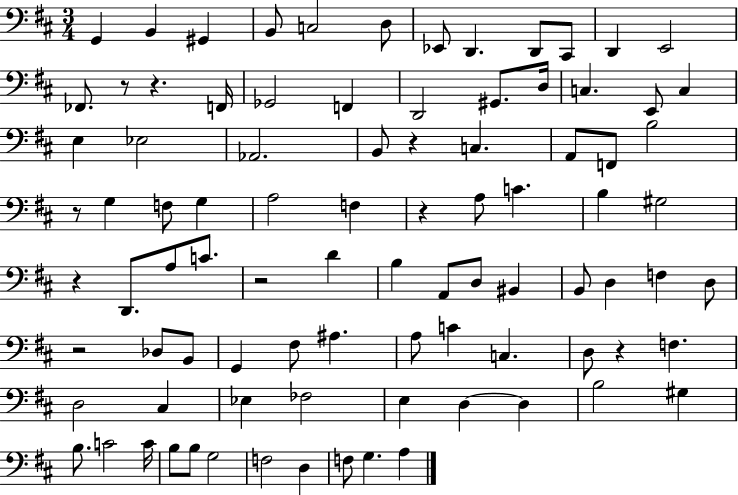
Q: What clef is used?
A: bass